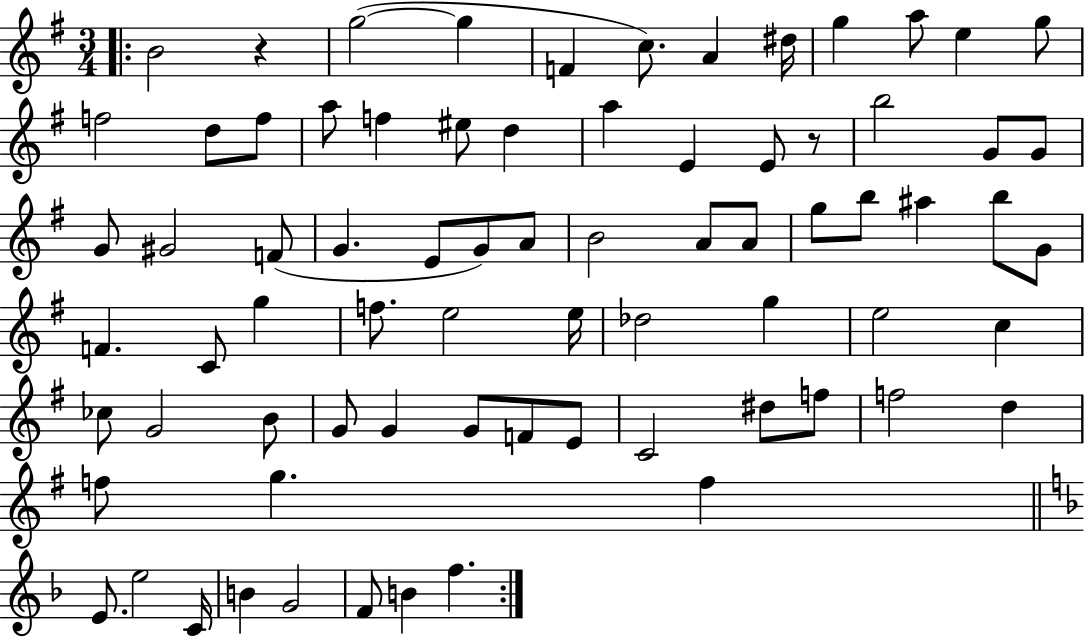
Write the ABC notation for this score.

X:1
T:
M:3/4
L:1/8
K:G
|: B4 z2 | (g4- g2 | =F2 c3/2) A2 ^d/2 | g2 a e2 g |
=f4 d =f | a =f2 ^e d2 | a2 E2 E z | b4 G G |
G ^G4 (=F | G3 E G) A | B4 A A | g b ^a2 b G |
=F3 C g2 | =f3/2 e4 e/2 | _d4 g2 | e4 c2 |
_c G4 B | G G2 G =F E | C4 ^d =f | =f4 d2 |
=f g3 =f2 ||
K:Dm
E3/2 e4 C/2 | =B2 G4 | F =B2 f3 :|